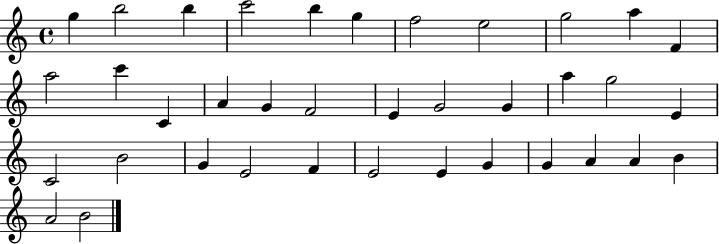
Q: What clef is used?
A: treble